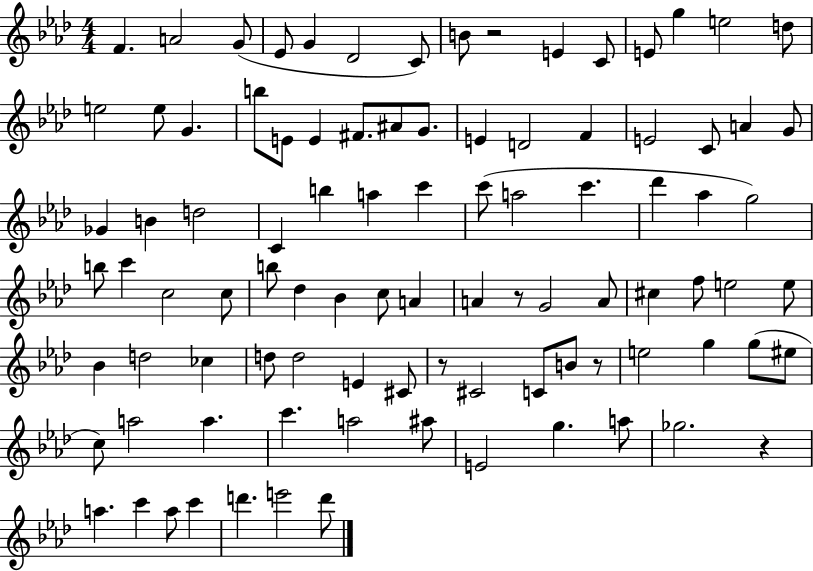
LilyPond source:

{
  \clef treble
  \numericTimeSignature
  \time 4/4
  \key aes \major
  f'4. a'2 g'8( | ees'8 g'4 des'2 c'8) | b'8 r2 e'4 c'8 | e'8 g''4 e''2 d''8 | \break e''2 e''8 g'4. | b''8 e'8 e'4 fis'8. ais'8 g'8. | e'4 d'2 f'4 | e'2 c'8 a'4 g'8 | \break ges'4 b'4 d''2 | c'4 b''4 a''4 c'''4 | c'''8( a''2 c'''4. | des'''4 aes''4 g''2) | \break b''8 c'''4 c''2 c''8 | b''8 des''4 bes'4 c''8 a'4 | a'4 r8 g'2 a'8 | cis''4 f''8 e''2 e''8 | \break bes'4 d''2 ces''4 | d''8 d''2 e'4 cis'8 | r8 cis'2 c'8 b'8 r8 | e''2 g''4 g''8( eis''8 | \break c''8) a''2 a''4. | c'''4. a''2 ais''8 | e'2 g''4. a''8 | ges''2. r4 | \break a''4. c'''4 a''8 c'''4 | d'''4. e'''2 d'''8 | \bar "|."
}